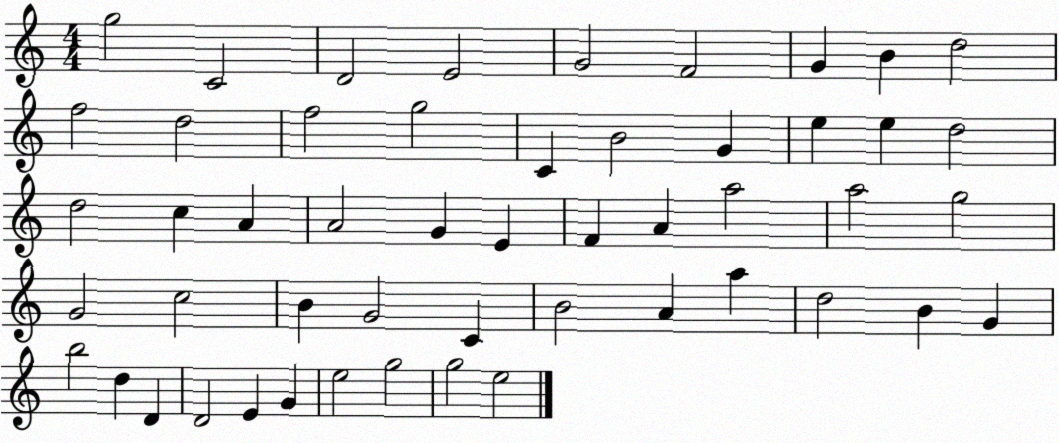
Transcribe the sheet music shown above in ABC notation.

X:1
T:
M:4/4
L:1/8
K:C
g4 C4 | D4 E4 | G4 F4 | G2 B2 d4 |
f4 d4 | f4 g4 | C2 B4 G2 | e2 e2 d4 |
d4 c2 A2 | A4 G2 E2 | F2 A2 a4 | a4 g4 |
G4 c4 | B2 G4 C2 | B4 A2 a2 | d4 B2 G2 |
b4 d2 D2 | D4 E2 G2 | e4 g4 | g4 e4 |]